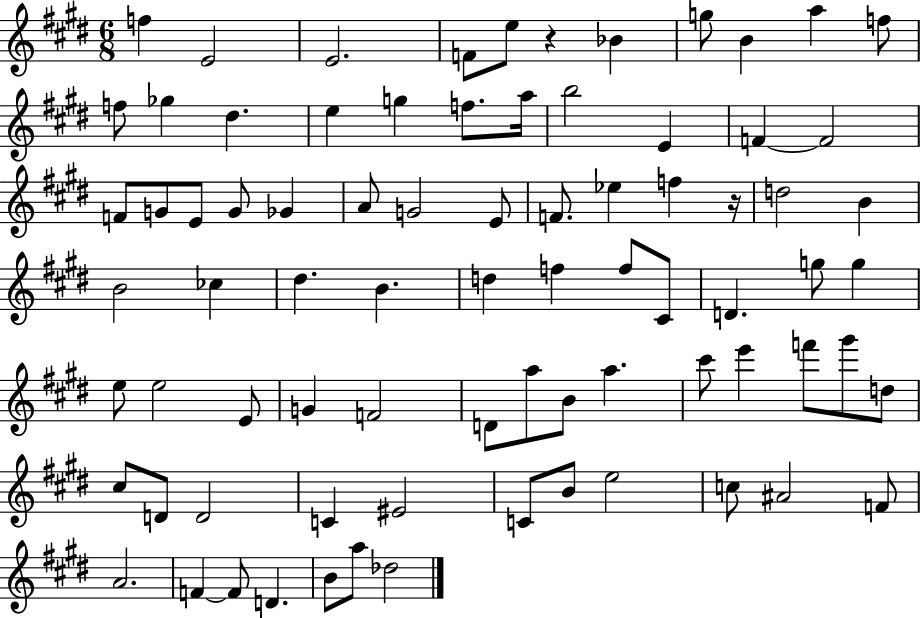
{
  \clef treble
  \numericTimeSignature
  \time 6/8
  \key e \major
  f''4 e'2 | e'2. | f'8 e''8 r4 bes'4 | g''8 b'4 a''4 f''8 | \break f''8 ges''4 dis''4. | e''4 g''4 f''8. a''16 | b''2 e'4 | f'4~ f'2 | \break f'8 g'8 e'8 g'8 ges'4 | a'8 g'2 e'8 | f'8. ees''4 f''4 r16 | d''2 b'4 | \break b'2 ces''4 | dis''4. b'4. | d''4 f''4 f''8 cis'8 | d'4. g''8 g''4 | \break e''8 e''2 e'8 | g'4 f'2 | d'8 a''8 b'8 a''4. | cis'''8 e'''4 f'''8 gis'''8 d''8 | \break cis''8 d'8 d'2 | c'4 eis'2 | c'8 b'8 e''2 | c''8 ais'2 f'8 | \break a'2. | f'4~ f'8 d'4. | b'8 a''8 des''2 | \bar "|."
}